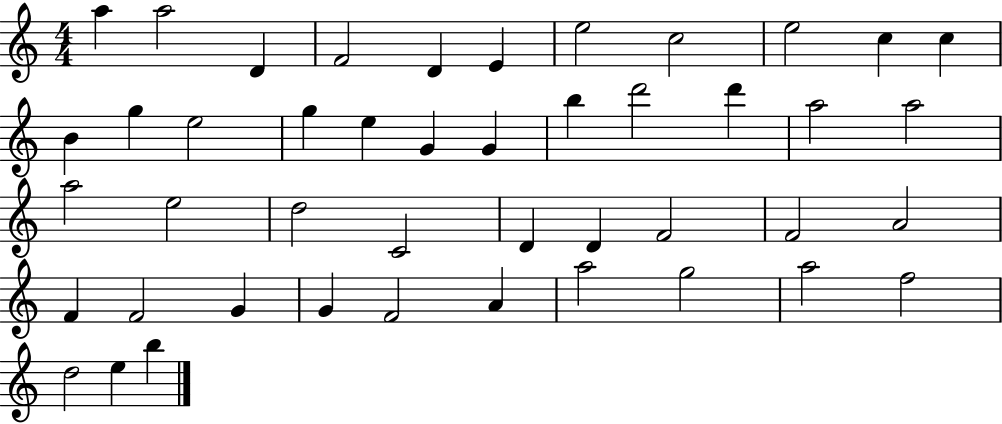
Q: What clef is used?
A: treble